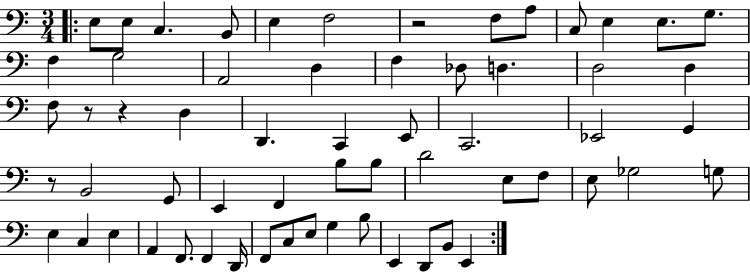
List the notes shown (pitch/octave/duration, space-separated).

E3/e E3/e C3/q. B2/e E3/q F3/h R/h F3/e A3/e C3/e E3/q E3/e. G3/e. F3/q G3/h A2/h D3/q F3/q Db3/e D3/q. D3/h D3/q F3/e R/e R/q D3/q D2/q. C2/q E2/e C2/h. Eb2/h G2/q R/e B2/h G2/e E2/q F2/q B3/e B3/e D4/h E3/e F3/e E3/e Gb3/h G3/e E3/q C3/q E3/q A2/q F2/e. F2/q D2/s F2/e C3/e E3/e G3/q B3/e E2/q D2/e B2/e E2/q